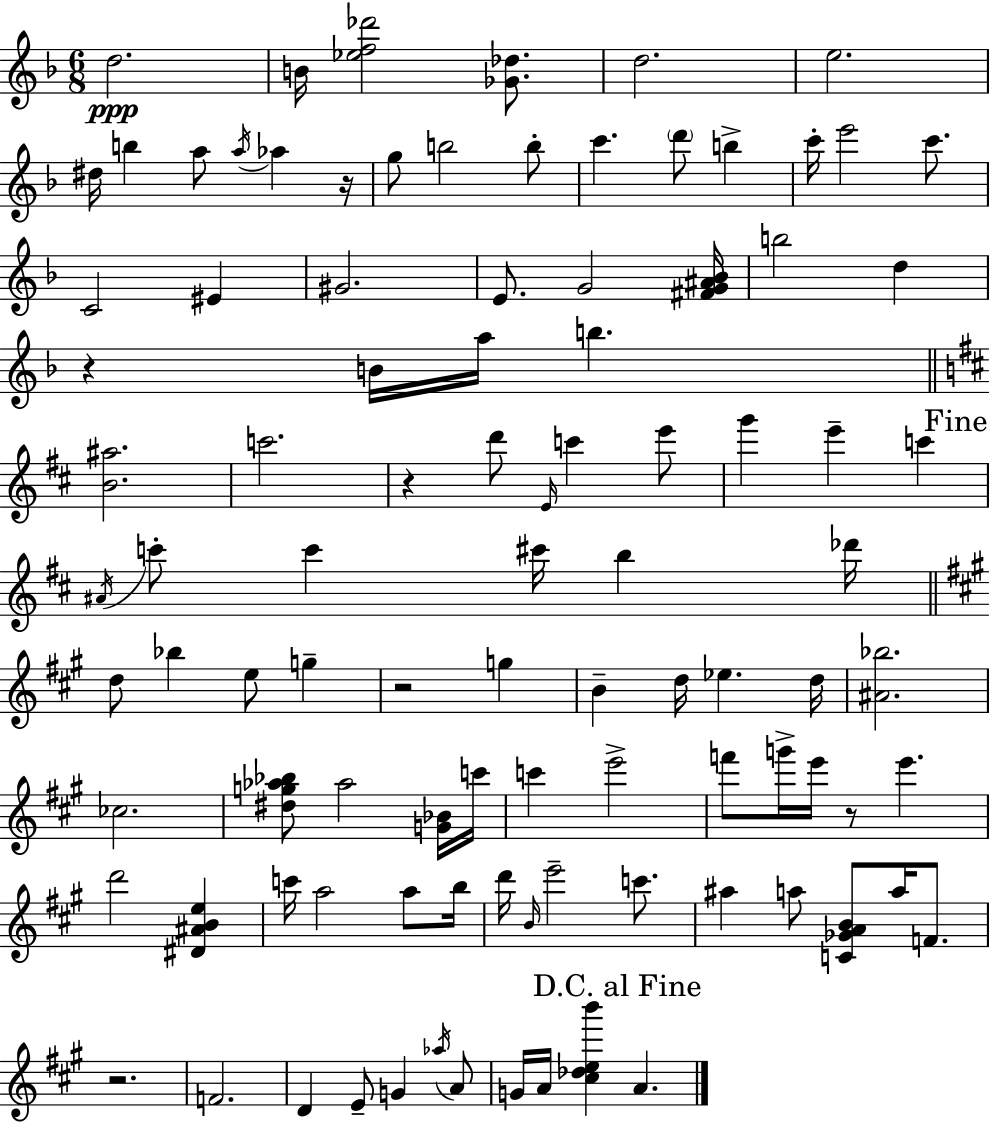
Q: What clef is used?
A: treble